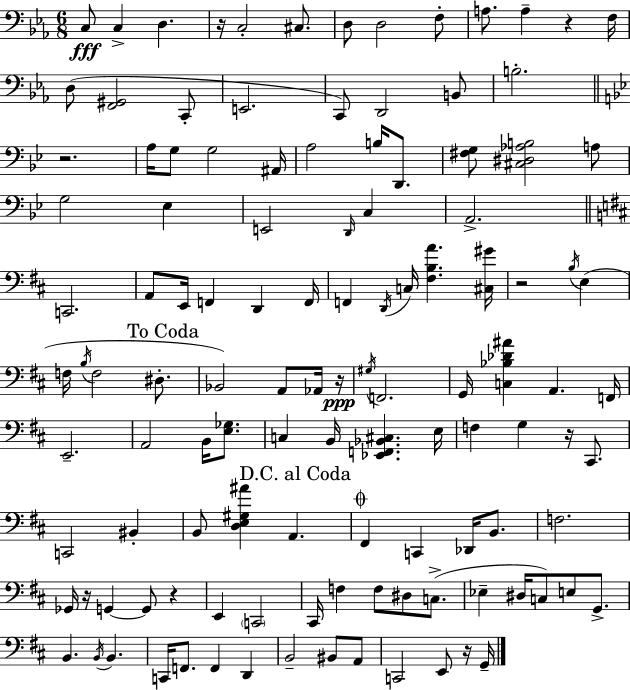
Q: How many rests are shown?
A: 9